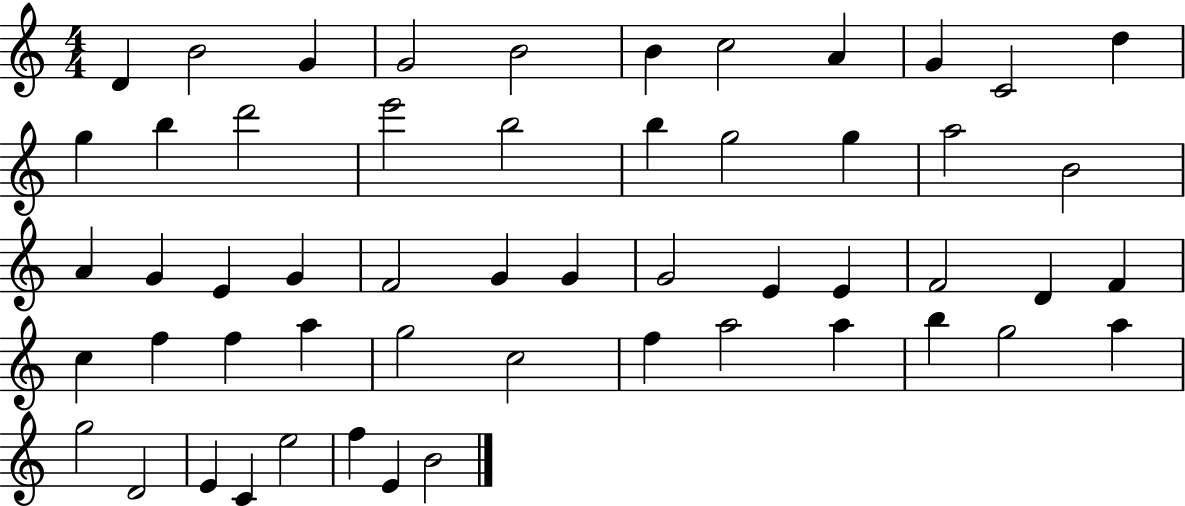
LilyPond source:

{
  \clef treble
  \numericTimeSignature
  \time 4/4
  \key c \major
  d'4 b'2 g'4 | g'2 b'2 | b'4 c''2 a'4 | g'4 c'2 d''4 | \break g''4 b''4 d'''2 | e'''2 b''2 | b''4 g''2 g''4 | a''2 b'2 | \break a'4 g'4 e'4 g'4 | f'2 g'4 g'4 | g'2 e'4 e'4 | f'2 d'4 f'4 | \break c''4 f''4 f''4 a''4 | g''2 c''2 | f''4 a''2 a''4 | b''4 g''2 a''4 | \break g''2 d'2 | e'4 c'4 e''2 | f''4 e'4 b'2 | \bar "|."
}